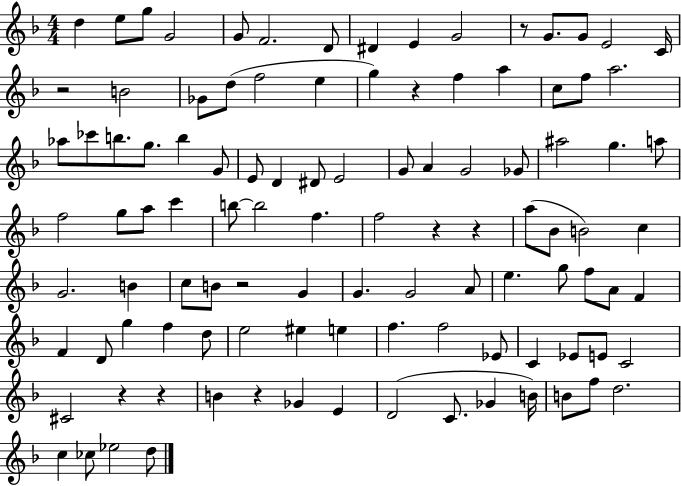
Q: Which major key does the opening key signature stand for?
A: F major